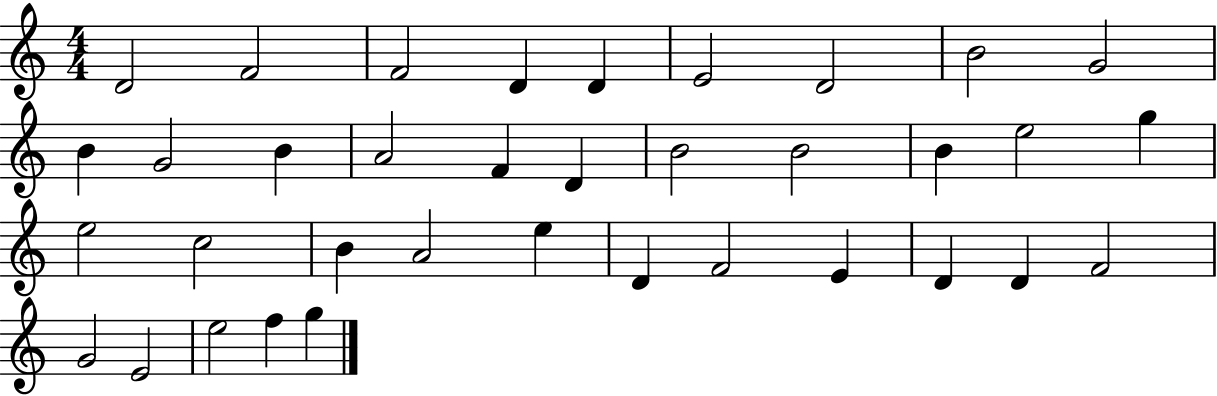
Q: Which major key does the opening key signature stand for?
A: C major